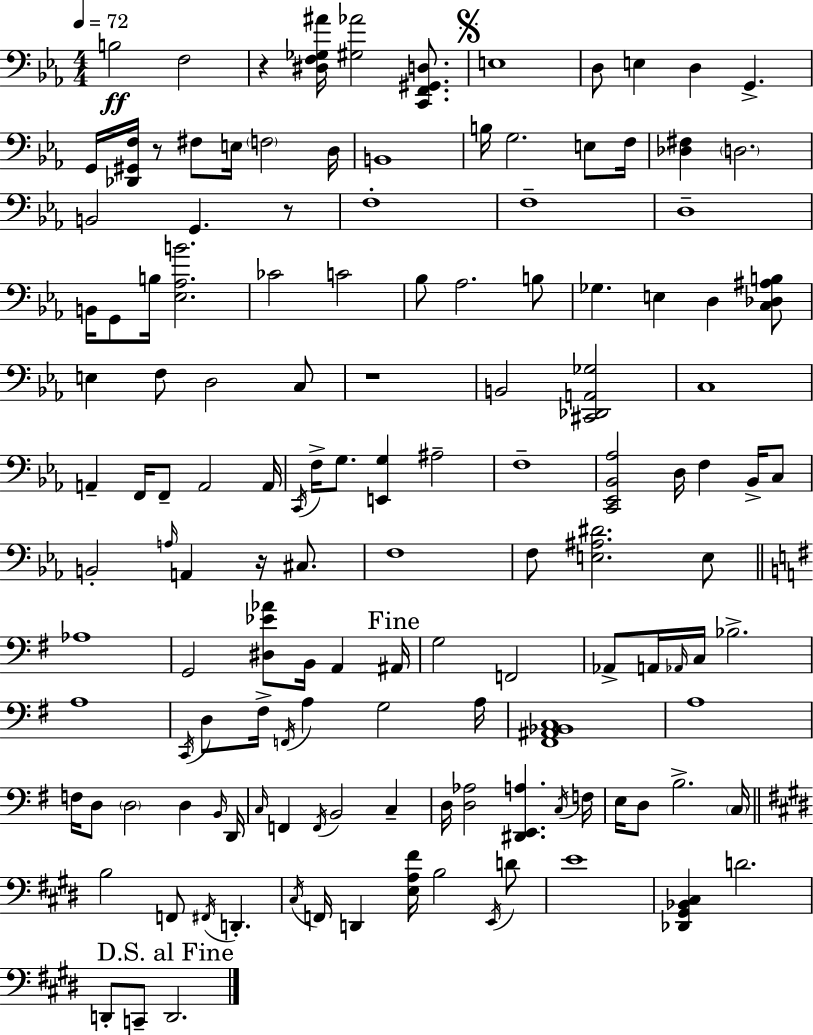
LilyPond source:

{
  \clef bass
  \numericTimeSignature
  \time 4/4
  \key c \minor
  \tempo 4 = 72
  b2\ff f2 | r4 <dis f ges ais'>16 <gis aes'>2 <c, f, gis, d>8. | \mark \markup { \musicglyph "scripts.segno" } e1 | d8 e4 d4 g,4.-> | \break g,16 <des, gis, f>16 r8 fis8 e16 \parenthesize f2 d16 | b,1 | b16 g2. e8 f16 | <des fis>4 \parenthesize d2. | \break b,2 g,4. r8 | f1-. | f1-- | d1-- | \break b,16 g,8 b16 <ees aes b'>2. | ces'2 c'2 | bes8 aes2. b8 | ges4. e4 d4 <c des ais b>8 | \break e4 f8 d2 c8 | r1 | b,2 <cis, des, a, ges>2 | c1 | \break a,4-- f,16 f,8-- a,2 a,16 | \acciaccatura { c,16 } f16-> g8. <e, g>4 ais2-- | f1-- | <c, ees, bes, aes>2 d16 f4 bes,16-> c8 | \break b,2-. \grace { a16 } a,4 r16 cis8. | f1 | f8 <e ais dis'>2. e8 | \bar "||" \break \key e \minor aes1 | g,2 <dis ees' aes'>8 b,16 a,4 ais,16 | \once \override Score.RehearsalMark.break-visibility = #begin-of-line-invisible \once \override Score.RehearsalMark.self-alignment-X = #RIGHT \mark "Fine" g2 f,2 | aes,8-> a,16 \grace { aes,16 } c16 bes2.-> | \break a1 | \acciaccatura { c,16 } d8 fis16-> \acciaccatura { f,16 } a4 g2 a16 | <fis, ais, bes, c>1 | a1 | \break f16 d8 \parenthesize d2 d4 \grace { b,16 } d,16 | \grace { c16 } f,4 \acciaccatura { f,16 } b,2 c4-- | d16 <d aes>2 <dis, e, a>4. \acciaccatura { c16 } f16 | e16 d8 b2.-> \parenthesize c16 | \break \bar "||" \break \key e \major b2 f,8 \acciaccatura { fis,16 } d,4.-. | \acciaccatura { cis16 } f,16 d,4 <e a fis'>16 b2 \acciaccatura { e,16 } d'8 | e'1 | <des, gis, bes, cis>4 d'2. | \break d,8-. c,8-- d,2. | \once \override Score.RehearsalMark.break-visibility = #begin-of-line-invisible \once \override Score.RehearsalMark.self-alignment-X = #RIGHT \mark "D.S. al Fine" \bar "|."
}